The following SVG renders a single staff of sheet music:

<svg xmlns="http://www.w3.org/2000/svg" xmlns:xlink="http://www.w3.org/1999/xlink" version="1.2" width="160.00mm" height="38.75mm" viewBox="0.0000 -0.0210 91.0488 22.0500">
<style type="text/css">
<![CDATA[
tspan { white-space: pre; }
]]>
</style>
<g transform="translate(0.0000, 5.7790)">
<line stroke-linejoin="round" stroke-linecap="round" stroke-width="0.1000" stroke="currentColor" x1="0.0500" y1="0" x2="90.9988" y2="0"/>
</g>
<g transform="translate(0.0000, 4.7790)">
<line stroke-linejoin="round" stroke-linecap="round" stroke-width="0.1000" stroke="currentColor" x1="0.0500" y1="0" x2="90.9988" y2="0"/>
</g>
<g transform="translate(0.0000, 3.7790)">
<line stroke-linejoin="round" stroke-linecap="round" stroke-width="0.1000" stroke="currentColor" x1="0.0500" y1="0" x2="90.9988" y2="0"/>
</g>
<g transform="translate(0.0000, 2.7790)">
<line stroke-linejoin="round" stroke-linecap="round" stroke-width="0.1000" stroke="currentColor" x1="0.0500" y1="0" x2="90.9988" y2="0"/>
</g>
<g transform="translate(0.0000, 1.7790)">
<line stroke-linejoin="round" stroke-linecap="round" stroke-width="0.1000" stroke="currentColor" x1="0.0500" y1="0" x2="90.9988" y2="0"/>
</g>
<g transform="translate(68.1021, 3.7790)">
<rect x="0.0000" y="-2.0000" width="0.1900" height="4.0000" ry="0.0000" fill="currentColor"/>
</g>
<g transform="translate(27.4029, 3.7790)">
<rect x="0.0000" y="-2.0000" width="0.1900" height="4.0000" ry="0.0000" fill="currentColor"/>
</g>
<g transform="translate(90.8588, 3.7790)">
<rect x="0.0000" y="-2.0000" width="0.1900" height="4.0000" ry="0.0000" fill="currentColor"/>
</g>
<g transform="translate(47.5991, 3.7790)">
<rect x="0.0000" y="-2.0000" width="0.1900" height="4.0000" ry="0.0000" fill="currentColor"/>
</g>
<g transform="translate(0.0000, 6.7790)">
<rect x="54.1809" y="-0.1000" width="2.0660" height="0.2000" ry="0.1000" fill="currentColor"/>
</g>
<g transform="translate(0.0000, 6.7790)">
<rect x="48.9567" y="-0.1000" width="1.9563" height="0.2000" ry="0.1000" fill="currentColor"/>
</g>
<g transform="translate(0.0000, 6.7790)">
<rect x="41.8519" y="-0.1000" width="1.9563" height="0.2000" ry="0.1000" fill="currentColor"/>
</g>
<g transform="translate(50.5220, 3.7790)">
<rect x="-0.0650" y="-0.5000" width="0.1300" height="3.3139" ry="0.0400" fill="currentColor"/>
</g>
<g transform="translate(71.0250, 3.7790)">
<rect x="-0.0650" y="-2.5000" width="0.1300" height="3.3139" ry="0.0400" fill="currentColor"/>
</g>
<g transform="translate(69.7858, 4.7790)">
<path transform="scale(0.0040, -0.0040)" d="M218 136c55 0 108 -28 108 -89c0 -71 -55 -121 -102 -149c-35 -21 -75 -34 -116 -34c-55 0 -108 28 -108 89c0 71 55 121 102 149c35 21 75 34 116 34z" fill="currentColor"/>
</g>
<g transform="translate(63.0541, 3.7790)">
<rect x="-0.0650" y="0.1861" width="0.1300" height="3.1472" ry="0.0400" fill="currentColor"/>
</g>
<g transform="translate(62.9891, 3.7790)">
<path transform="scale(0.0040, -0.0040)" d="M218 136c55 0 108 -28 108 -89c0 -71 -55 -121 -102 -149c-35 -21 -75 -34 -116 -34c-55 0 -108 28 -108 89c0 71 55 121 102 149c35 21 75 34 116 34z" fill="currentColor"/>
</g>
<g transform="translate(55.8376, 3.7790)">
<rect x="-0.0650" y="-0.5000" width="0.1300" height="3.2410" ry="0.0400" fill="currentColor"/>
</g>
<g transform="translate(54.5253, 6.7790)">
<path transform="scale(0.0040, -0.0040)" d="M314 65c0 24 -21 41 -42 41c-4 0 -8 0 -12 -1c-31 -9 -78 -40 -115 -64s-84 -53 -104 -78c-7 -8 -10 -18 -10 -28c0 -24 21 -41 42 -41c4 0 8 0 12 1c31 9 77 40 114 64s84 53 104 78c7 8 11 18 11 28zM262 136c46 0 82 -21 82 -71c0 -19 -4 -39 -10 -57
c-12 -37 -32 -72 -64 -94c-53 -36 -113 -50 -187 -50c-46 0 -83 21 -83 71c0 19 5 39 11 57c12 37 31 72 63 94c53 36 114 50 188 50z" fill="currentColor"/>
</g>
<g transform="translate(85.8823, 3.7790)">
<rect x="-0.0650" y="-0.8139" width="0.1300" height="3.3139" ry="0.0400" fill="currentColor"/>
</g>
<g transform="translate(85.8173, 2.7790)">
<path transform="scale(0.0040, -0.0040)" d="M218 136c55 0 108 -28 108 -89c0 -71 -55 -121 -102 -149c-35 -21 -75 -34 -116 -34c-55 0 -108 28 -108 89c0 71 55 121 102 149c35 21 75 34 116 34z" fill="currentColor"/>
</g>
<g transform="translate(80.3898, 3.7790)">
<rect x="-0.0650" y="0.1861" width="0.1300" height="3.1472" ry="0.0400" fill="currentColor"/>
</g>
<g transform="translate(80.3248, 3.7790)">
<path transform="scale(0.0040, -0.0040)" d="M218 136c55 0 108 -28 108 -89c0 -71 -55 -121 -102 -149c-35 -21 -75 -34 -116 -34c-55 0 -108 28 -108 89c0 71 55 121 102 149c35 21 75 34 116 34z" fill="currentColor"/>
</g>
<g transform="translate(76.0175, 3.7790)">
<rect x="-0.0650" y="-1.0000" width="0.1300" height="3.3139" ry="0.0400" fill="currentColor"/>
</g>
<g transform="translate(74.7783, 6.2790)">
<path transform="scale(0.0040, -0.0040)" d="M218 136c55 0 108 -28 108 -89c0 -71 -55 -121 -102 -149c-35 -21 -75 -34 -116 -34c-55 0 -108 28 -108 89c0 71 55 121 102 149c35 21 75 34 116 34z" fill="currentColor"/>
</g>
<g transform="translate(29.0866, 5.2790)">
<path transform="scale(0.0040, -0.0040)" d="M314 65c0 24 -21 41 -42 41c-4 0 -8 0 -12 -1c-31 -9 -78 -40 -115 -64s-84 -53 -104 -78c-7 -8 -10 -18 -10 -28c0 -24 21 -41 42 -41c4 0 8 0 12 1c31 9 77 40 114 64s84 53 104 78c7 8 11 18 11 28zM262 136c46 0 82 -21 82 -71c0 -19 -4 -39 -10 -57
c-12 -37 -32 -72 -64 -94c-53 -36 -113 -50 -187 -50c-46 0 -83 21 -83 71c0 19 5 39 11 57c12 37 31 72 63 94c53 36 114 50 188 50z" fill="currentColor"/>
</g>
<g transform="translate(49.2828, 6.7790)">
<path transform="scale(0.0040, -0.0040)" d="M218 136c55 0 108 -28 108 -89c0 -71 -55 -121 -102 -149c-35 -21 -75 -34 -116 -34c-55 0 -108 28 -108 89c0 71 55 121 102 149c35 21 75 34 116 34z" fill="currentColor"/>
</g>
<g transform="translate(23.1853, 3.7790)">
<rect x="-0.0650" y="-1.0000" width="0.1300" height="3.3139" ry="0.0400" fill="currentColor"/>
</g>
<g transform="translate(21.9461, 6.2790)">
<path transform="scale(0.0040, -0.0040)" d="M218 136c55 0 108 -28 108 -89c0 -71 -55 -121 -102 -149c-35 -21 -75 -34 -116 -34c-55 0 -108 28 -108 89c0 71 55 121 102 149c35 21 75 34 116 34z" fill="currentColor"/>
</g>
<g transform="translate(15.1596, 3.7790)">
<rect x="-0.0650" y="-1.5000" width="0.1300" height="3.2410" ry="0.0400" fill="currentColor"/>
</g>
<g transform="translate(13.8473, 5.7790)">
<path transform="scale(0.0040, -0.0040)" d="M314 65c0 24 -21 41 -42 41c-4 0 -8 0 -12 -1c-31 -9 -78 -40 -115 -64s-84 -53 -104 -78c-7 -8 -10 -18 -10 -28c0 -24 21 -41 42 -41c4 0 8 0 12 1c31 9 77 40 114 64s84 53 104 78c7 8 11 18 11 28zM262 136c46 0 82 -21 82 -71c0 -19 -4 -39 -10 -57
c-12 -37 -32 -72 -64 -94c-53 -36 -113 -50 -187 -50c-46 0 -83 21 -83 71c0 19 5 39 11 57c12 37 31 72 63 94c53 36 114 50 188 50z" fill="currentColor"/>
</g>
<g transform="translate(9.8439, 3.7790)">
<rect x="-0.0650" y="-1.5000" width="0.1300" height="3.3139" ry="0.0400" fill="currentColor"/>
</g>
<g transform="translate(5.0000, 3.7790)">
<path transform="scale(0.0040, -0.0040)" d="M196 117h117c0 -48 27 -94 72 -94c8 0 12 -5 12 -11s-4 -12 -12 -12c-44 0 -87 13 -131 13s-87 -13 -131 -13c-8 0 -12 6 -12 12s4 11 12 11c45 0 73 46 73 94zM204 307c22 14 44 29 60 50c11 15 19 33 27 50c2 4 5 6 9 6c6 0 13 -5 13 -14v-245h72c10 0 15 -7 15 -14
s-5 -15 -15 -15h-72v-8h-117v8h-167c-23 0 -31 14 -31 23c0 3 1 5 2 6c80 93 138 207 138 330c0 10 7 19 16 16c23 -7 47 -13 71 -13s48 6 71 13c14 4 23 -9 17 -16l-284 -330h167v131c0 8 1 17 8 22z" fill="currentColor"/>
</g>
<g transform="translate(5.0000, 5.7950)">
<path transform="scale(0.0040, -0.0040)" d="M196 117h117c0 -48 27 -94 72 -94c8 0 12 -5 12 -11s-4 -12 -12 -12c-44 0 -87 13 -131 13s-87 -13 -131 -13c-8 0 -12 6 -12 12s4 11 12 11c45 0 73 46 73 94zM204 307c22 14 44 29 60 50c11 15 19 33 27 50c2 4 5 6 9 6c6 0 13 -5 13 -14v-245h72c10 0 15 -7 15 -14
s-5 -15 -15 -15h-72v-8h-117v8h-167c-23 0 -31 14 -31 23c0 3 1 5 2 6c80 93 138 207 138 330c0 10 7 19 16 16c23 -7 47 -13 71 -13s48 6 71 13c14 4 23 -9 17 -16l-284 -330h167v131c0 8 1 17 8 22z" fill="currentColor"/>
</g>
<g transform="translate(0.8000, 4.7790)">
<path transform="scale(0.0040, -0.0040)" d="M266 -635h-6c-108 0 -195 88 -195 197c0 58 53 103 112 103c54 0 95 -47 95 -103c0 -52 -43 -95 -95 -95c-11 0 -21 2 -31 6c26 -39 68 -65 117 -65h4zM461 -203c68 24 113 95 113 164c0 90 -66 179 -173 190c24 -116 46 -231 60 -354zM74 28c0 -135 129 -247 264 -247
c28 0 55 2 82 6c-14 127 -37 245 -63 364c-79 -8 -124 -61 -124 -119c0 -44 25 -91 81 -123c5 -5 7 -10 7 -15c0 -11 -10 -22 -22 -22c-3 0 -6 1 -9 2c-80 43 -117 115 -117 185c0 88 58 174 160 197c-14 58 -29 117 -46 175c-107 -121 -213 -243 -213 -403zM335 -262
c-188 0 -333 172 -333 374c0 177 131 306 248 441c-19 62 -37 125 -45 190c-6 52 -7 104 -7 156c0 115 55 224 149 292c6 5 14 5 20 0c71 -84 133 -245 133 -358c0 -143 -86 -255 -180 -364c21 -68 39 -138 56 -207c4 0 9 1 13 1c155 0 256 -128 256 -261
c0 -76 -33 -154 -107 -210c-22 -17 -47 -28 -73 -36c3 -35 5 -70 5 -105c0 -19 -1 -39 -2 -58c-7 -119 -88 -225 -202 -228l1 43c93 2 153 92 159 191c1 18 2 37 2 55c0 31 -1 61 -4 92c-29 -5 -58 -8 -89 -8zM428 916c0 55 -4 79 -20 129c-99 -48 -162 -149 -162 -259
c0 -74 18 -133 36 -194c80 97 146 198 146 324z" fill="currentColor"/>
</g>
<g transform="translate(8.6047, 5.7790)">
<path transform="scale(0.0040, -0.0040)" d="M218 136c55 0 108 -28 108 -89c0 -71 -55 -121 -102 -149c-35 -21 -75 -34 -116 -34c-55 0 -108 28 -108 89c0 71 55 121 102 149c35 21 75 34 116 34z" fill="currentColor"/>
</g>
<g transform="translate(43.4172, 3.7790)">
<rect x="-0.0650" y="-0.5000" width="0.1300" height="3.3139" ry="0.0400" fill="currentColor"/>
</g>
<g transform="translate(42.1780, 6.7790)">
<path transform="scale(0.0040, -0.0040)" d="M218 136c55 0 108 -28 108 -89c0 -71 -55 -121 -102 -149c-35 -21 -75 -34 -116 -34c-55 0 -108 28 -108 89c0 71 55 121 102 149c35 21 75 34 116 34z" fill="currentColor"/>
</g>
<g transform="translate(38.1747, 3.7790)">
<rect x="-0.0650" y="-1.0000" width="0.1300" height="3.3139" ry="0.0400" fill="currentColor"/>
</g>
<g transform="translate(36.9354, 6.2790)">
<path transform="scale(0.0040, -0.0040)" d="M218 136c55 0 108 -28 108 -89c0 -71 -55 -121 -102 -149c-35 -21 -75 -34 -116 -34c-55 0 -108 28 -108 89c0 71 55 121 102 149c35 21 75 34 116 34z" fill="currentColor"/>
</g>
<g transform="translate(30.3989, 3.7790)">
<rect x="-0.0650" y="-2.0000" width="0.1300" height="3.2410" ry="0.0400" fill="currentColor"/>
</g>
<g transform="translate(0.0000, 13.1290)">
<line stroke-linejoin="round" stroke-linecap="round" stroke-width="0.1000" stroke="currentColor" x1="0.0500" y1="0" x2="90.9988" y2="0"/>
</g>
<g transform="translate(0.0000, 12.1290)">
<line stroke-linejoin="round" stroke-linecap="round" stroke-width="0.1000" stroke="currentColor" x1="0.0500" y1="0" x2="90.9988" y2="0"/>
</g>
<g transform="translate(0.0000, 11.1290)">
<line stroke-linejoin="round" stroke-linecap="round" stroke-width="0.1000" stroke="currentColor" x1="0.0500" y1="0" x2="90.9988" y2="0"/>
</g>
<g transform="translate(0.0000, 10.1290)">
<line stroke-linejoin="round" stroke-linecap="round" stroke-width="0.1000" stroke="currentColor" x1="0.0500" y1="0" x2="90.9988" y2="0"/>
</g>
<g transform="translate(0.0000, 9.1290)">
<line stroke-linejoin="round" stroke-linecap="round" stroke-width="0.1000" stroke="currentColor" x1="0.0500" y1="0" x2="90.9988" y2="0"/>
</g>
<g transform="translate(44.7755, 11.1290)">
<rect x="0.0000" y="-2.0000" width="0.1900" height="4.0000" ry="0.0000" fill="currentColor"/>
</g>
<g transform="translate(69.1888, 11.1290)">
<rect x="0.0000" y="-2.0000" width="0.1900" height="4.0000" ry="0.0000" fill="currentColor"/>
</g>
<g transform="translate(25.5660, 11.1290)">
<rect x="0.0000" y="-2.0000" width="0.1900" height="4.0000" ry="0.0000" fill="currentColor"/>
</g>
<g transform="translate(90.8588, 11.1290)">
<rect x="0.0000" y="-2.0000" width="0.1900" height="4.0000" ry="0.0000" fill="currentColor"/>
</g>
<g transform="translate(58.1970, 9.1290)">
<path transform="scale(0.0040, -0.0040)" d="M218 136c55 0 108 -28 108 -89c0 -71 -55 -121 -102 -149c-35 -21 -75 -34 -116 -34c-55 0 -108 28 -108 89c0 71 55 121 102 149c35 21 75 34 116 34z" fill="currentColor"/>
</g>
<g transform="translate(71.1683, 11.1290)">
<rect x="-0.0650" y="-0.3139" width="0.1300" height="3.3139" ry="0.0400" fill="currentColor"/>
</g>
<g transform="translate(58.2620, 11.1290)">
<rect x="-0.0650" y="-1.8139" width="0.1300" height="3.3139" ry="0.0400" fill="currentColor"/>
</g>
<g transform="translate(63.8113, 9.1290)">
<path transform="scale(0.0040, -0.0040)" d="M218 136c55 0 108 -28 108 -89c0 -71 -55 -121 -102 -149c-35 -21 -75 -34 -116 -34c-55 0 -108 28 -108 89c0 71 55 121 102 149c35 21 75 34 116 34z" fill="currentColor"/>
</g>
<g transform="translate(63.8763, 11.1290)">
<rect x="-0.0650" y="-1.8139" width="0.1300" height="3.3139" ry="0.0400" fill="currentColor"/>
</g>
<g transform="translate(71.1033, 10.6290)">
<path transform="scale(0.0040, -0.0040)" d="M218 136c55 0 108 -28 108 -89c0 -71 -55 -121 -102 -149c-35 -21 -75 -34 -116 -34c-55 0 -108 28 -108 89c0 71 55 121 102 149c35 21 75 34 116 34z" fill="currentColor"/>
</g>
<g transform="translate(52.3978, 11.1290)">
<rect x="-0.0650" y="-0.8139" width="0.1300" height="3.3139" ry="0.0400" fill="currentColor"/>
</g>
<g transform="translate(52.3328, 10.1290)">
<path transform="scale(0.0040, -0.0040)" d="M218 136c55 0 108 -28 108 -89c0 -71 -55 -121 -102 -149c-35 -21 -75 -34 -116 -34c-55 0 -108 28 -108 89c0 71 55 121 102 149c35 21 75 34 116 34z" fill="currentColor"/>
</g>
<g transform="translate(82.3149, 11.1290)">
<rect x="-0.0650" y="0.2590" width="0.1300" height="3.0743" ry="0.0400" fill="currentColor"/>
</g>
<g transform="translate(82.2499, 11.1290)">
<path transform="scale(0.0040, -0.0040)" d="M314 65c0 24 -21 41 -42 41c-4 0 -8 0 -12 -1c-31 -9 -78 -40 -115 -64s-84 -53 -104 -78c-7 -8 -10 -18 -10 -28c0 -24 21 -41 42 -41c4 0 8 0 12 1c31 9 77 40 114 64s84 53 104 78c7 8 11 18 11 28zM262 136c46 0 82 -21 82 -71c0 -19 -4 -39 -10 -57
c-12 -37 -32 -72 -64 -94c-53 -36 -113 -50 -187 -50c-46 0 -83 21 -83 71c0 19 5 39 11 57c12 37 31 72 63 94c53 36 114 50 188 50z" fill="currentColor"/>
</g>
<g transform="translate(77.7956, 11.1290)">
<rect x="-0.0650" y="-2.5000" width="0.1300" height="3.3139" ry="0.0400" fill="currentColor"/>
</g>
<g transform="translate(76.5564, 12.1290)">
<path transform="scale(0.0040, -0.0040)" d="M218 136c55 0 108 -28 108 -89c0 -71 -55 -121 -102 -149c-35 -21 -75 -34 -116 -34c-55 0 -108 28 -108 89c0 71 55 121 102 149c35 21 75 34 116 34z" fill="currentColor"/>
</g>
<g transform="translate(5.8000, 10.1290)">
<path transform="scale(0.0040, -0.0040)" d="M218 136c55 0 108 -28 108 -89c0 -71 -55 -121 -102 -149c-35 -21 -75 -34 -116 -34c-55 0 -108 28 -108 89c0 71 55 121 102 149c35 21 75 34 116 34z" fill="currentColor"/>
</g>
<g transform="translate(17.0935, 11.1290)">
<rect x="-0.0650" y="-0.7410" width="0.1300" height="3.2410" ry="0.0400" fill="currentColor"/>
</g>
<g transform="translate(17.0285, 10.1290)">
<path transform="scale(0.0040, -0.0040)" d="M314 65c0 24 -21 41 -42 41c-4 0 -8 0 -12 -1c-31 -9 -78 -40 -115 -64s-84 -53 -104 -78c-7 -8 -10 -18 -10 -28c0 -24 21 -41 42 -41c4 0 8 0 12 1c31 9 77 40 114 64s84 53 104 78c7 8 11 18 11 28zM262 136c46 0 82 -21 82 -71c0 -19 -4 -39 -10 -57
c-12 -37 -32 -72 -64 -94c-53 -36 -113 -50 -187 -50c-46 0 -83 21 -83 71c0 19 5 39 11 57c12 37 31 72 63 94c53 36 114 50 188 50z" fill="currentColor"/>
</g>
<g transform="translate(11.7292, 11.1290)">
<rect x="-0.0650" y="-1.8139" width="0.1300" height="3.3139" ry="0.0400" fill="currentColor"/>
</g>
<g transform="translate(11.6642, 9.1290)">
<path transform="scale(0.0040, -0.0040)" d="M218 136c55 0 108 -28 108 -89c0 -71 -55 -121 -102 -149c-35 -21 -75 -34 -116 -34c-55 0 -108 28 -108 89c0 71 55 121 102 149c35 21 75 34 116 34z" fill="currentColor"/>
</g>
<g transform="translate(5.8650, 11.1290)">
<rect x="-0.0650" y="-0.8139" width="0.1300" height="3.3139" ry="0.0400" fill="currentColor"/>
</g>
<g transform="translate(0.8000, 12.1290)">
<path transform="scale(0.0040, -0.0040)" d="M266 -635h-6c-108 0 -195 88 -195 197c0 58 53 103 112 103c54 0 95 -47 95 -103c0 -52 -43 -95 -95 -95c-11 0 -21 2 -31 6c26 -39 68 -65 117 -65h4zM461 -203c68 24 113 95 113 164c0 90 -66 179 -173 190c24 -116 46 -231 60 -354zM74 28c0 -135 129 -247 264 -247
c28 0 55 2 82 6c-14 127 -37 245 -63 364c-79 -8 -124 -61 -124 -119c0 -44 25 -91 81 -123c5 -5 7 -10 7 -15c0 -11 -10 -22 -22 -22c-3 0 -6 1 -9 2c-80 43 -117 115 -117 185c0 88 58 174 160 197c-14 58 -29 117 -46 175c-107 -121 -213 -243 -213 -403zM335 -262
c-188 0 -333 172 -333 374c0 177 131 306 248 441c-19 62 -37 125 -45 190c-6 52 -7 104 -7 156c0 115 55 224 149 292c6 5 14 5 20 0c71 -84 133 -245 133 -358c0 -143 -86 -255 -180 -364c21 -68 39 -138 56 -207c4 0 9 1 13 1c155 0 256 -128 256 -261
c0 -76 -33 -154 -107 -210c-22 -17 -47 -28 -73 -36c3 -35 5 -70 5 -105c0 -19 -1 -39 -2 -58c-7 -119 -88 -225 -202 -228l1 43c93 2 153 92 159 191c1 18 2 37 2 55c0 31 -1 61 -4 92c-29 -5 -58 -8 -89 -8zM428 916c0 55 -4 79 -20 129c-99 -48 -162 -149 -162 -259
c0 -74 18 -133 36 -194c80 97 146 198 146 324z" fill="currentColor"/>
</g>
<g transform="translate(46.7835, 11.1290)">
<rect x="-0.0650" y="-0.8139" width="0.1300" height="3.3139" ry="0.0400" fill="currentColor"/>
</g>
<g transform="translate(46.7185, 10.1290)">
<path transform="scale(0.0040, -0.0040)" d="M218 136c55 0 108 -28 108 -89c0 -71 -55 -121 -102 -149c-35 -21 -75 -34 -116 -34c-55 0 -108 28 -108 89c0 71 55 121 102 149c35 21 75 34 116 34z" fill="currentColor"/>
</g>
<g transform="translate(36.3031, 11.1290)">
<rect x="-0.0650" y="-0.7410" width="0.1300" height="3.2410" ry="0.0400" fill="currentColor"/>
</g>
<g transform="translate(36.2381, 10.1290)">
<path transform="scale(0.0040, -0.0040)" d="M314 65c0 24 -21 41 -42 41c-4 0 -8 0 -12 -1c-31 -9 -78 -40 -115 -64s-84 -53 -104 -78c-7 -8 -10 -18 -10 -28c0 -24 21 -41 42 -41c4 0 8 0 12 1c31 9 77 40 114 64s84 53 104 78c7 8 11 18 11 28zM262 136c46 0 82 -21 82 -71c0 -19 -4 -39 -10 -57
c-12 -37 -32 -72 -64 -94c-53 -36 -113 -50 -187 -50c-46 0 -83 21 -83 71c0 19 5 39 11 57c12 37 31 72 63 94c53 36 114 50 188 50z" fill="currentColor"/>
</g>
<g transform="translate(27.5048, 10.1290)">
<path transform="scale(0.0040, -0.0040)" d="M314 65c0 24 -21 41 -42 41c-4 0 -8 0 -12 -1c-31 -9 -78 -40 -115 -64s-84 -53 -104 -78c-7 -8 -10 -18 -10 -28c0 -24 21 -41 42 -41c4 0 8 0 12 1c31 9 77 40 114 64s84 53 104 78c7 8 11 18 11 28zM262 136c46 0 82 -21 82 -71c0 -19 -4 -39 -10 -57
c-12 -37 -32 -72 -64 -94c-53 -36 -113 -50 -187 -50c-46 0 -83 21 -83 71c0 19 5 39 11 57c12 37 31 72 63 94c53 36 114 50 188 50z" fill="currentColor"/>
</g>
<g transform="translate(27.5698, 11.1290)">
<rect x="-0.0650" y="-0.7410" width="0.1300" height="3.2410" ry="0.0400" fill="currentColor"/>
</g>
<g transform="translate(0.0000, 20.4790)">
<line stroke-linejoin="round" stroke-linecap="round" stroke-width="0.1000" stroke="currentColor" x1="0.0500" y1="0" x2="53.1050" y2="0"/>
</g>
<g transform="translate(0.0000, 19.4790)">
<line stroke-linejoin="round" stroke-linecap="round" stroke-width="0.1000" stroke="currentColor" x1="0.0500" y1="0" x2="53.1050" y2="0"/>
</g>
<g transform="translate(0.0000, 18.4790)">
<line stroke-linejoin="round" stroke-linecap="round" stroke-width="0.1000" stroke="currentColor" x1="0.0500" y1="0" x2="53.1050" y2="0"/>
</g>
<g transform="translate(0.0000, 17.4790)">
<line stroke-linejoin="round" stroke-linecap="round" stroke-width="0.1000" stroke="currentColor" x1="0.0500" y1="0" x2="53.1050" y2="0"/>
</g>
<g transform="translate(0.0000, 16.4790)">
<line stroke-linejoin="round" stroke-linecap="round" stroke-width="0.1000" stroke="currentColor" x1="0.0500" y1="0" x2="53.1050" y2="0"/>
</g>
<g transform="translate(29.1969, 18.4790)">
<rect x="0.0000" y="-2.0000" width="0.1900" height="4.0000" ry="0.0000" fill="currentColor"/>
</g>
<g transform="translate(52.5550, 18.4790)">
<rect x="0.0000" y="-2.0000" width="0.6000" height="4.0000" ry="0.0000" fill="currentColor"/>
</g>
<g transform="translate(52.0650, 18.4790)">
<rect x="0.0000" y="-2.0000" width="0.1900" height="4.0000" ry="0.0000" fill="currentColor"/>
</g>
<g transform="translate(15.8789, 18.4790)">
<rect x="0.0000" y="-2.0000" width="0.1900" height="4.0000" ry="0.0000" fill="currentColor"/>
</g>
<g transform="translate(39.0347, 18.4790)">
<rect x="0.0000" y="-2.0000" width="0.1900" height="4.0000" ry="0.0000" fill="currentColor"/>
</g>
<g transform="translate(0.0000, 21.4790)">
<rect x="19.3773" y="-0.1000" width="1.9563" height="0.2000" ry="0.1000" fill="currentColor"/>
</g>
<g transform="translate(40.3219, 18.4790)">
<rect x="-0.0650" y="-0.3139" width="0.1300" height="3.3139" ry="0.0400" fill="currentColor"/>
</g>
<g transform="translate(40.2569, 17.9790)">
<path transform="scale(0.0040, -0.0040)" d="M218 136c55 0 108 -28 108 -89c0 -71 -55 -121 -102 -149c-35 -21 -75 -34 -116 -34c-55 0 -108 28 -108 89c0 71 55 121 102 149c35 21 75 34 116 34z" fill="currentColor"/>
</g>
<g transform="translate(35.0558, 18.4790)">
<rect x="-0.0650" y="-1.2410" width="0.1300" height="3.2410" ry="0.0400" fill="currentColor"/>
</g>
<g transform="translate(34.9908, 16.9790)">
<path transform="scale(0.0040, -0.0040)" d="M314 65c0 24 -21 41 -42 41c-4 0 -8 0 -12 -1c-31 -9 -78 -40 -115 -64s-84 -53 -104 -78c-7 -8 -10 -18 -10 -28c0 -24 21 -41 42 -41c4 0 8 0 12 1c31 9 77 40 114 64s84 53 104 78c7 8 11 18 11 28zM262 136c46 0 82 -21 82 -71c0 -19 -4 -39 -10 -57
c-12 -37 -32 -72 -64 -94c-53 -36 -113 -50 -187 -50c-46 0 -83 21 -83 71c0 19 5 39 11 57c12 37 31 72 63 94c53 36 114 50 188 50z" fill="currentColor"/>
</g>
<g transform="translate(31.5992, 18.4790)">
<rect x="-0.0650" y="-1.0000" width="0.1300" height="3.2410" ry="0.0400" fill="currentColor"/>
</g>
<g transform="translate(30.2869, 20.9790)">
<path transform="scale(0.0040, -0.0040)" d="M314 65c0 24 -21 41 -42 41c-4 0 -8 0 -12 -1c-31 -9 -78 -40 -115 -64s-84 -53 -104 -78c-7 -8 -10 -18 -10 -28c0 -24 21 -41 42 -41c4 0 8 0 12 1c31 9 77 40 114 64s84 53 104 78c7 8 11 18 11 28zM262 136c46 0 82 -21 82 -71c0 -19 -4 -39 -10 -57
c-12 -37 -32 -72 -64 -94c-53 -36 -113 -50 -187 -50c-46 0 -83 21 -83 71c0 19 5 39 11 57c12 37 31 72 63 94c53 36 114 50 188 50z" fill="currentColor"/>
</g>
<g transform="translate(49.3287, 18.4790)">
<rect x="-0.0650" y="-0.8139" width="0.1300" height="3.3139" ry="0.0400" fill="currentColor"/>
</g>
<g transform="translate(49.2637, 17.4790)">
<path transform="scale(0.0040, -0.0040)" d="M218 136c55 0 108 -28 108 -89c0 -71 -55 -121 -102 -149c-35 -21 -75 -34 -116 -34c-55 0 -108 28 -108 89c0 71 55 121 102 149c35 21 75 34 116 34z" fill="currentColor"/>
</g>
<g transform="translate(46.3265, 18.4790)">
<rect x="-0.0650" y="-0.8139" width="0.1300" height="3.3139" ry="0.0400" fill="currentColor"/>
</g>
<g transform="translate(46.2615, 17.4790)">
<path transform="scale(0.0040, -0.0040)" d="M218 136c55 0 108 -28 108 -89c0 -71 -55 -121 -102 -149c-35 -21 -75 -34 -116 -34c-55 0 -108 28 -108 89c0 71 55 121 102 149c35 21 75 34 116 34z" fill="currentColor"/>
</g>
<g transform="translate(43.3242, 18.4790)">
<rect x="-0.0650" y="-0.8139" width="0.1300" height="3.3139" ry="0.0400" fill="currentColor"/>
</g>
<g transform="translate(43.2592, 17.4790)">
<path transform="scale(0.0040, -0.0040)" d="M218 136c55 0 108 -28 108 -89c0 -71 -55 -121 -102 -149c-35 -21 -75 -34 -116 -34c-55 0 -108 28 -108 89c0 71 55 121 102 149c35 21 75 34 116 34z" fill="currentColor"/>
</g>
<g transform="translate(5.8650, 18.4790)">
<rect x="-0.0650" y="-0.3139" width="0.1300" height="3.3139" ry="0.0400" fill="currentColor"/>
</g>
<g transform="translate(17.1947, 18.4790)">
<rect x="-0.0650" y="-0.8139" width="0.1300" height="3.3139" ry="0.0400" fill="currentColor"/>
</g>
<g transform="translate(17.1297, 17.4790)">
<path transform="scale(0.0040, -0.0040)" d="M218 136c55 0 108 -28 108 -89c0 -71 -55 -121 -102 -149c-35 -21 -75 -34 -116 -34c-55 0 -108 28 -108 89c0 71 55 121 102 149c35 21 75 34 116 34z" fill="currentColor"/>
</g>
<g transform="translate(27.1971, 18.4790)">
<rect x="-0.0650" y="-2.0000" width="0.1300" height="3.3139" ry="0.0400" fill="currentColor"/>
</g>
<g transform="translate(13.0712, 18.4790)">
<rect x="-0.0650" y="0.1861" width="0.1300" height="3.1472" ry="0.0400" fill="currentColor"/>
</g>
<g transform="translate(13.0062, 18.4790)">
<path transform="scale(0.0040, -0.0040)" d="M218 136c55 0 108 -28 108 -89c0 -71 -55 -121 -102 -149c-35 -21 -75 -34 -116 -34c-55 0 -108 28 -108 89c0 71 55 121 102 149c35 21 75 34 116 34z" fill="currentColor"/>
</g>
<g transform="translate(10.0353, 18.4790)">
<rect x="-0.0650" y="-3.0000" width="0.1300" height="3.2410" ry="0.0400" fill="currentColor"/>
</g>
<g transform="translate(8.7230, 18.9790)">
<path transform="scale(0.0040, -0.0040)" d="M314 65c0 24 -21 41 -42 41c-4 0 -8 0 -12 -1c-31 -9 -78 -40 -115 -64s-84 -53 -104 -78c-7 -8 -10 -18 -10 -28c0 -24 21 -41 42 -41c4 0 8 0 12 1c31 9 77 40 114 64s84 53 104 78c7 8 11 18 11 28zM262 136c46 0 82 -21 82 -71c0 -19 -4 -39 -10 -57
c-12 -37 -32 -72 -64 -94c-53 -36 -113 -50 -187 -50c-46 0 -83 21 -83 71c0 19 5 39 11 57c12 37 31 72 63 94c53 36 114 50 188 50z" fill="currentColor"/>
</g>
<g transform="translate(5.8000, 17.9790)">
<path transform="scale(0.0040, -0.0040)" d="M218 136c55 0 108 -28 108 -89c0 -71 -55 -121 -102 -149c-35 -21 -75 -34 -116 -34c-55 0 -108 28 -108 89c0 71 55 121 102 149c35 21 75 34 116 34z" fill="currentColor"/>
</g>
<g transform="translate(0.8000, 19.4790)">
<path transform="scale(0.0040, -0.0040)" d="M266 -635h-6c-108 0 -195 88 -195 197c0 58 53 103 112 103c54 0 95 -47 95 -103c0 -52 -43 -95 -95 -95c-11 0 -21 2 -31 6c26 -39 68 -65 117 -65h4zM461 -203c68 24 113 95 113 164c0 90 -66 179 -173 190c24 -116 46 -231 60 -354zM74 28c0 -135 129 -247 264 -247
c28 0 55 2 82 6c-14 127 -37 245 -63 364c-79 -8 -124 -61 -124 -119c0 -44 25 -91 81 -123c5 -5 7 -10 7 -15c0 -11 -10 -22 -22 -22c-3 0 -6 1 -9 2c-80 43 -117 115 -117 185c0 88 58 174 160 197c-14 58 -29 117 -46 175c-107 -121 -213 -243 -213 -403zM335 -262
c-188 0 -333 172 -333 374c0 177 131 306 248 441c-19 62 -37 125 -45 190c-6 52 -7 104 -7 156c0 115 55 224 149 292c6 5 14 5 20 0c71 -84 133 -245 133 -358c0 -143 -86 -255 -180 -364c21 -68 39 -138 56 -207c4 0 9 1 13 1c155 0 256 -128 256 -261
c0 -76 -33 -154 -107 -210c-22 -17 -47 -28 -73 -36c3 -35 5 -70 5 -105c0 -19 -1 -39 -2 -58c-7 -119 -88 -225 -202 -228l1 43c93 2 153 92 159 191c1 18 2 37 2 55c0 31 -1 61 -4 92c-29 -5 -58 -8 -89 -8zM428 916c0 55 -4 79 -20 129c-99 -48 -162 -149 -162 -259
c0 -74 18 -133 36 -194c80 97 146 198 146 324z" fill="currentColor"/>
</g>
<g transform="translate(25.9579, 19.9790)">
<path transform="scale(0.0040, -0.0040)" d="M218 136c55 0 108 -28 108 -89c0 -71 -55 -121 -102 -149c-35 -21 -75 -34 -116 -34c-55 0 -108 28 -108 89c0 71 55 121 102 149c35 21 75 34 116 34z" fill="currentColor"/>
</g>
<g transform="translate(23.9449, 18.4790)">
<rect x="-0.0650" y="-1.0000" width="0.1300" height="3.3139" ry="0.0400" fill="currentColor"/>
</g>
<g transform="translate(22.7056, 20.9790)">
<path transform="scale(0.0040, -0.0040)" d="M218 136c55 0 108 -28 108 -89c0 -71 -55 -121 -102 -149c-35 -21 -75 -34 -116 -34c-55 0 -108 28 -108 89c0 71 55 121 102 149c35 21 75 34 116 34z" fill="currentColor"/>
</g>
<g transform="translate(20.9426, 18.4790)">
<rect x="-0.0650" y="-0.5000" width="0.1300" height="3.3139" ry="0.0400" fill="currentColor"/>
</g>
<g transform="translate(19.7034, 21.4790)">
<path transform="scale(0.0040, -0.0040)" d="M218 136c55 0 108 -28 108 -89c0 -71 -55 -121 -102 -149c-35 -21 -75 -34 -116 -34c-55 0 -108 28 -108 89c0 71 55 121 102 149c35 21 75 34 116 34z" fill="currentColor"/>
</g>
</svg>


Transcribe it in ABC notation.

X:1
T:
M:4/4
L:1/8
K:C
E2 E4 D2 | F4 D2 C2 | C2 C4 B2 | G2 D2 B2 d2 |
d2 f2 d4 | d4 d4 | d2 d2 f2 f2 | c2 G2 B4 |
c2 A4 B2 | d2 C2 D2 F2 | D4 e4 | c2 d2 d2 d2 |]